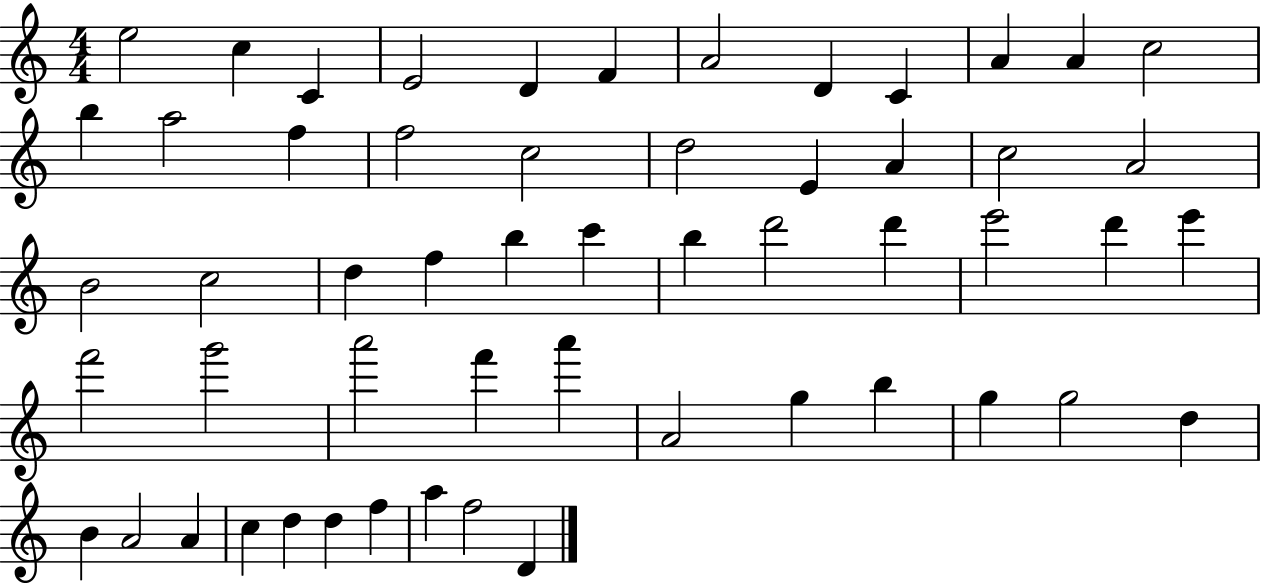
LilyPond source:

{
  \clef treble
  \numericTimeSignature
  \time 4/4
  \key c \major
  e''2 c''4 c'4 | e'2 d'4 f'4 | a'2 d'4 c'4 | a'4 a'4 c''2 | \break b''4 a''2 f''4 | f''2 c''2 | d''2 e'4 a'4 | c''2 a'2 | \break b'2 c''2 | d''4 f''4 b''4 c'''4 | b''4 d'''2 d'''4 | e'''2 d'''4 e'''4 | \break f'''2 g'''2 | a'''2 f'''4 a'''4 | a'2 g''4 b''4 | g''4 g''2 d''4 | \break b'4 a'2 a'4 | c''4 d''4 d''4 f''4 | a''4 f''2 d'4 | \bar "|."
}